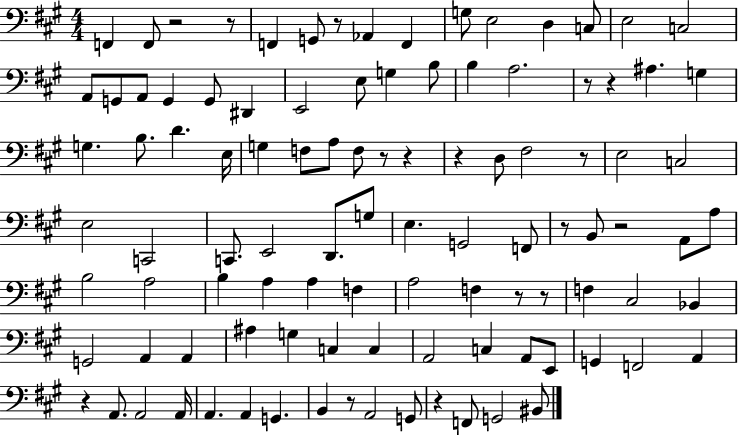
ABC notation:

X:1
T:
M:4/4
L:1/8
K:A clef=bass
=F,,2 =F,, z4 z | =F,,2 =G,, z _A,,2 =F,,2 | =G, E,4 D,2 =C, | E,4 =C,4 |
A,, =G,, A,, =G,,2 =G,, ^D,,2 | E,,4 E, =G,2 B, | B,2 A,6 | z z2 ^A,3 =G,2 |
=G,3 B,3/2 D3 E,/2 | =G,2 =F, A, =F, z z2 | z2 D, F,4 z | E,4 =C,4 |
E,4 =C,,4 | =C,,3/2 E,,4 D,,3/2 =G, | E,3 =G,,4 =F,, | z B,, z4 A,, A, |
B,4 A,4 | B,2 A,2 A,2 =F,2 | A,4 =F,2 z z | =F,2 C,4 _B,,2 |
=G,,4 A,,2 A,,2 | ^A,2 =G,2 =C,2 =C,2 | A,,4 =C,2 A,, E,, | =G,,2 =F,,4 A,,2 |
z2 A,,3/2 A,,4 A,,/2 | A,,3 A,,2 =G,,3 | B,,2 z A,,4 =G,, | z2 =F,, =G,,4 ^B,, |]